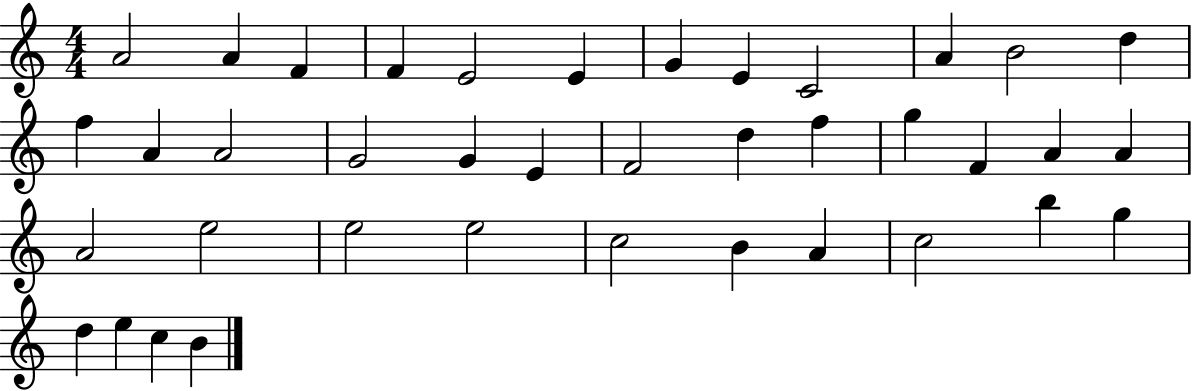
{
  \clef treble
  \numericTimeSignature
  \time 4/4
  \key c \major
  a'2 a'4 f'4 | f'4 e'2 e'4 | g'4 e'4 c'2 | a'4 b'2 d''4 | \break f''4 a'4 a'2 | g'2 g'4 e'4 | f'2 d''4 f''4 | g''4 f'4 a'4 a'4 | \break a'2 e''2 | e''2 e''2 | c''2 b'4 a'4 | c''2 b''4 g''4 | \break d''4 e''4 c''4 b'4 | \bar "|."
}